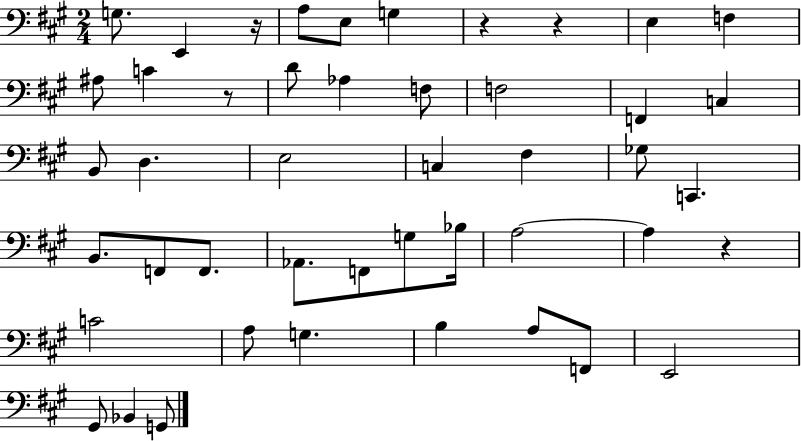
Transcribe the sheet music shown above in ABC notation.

X:1
T:
M:2/4
L:1/8
K:A clef=bass
=G,3/2 E,,2 z/2 | A, E, =G,2 | z2 z2 | E,2 =F,2 |
^A, =C2 z | D _A,2 =F, | =F,4 | =F,,2 =C,2 |
B,, D,3 | E,4 | =C,2 F,2 | _G, =C,,3 |
B,,3/2 =F,, =F,,3/2 | _A,,3/2 =F,, =G, _B,/2 | A,4- | A,2 z2 |
=C4 | A, =G,3 | B,2 A, =F,, | E,,4 |
G,, _B,,2 =G,, |]